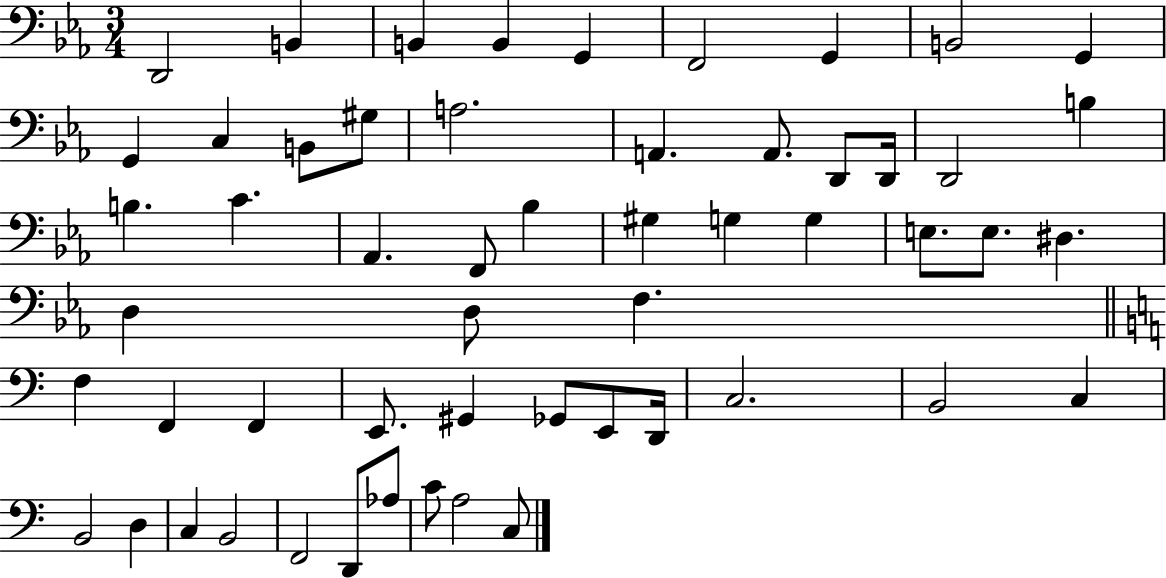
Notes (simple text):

D2/h B2/q B2/q B2/q G2/q F2/h G2/q B2/h G2/q G2/q C3/q B2/e G#3/e A3/h. A2/q. A2/e. D2/e D2/s D2/h B3/q B3/q. C4/q. Ab2/q. F2/e Bb3/q G#3/q G3/q G3/q E3/e. E3/e. D#3/q. D3/q D3/e F3/q. F3/q F2/q F2/q E2/e. G#2/q Gb2/e E2/e D2/s C3/h. B2/h C3/q B2/h D3/q C3/q B2/h F2/h D2/e Ab3/e C4/e A3/h C3/e